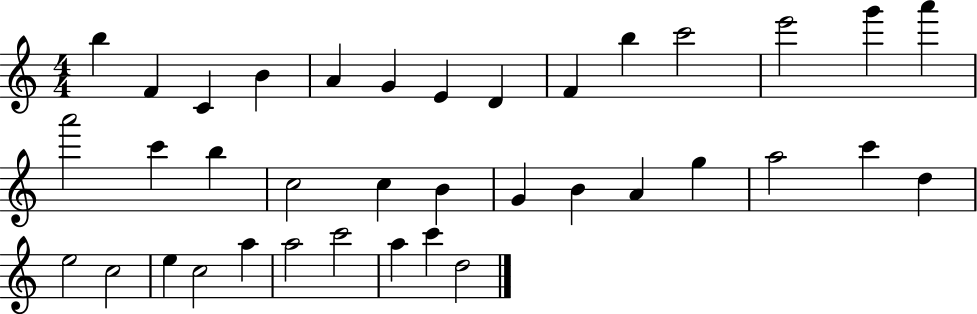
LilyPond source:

{
  \clef treble
  \numericTimeSignature
  \time 4/4
  \key c \major
  b''4 f'4 c'4 b'4 | a'4 g'4 e'4 d'4 | f'4 b''4 c'''2 | e'''2 g'''4 a'''4 | \break a'''2 c'''4 b''4 | c''2 c''4 b'4 | g'4 b'4 a'4 g''4 | a''2 c'''4 d''4 | \break e''2 c''2 | e''4 c''2 a''4 | a''2 c'''2 | a''4 c'''4 d''2 | \break \bar "|."
}